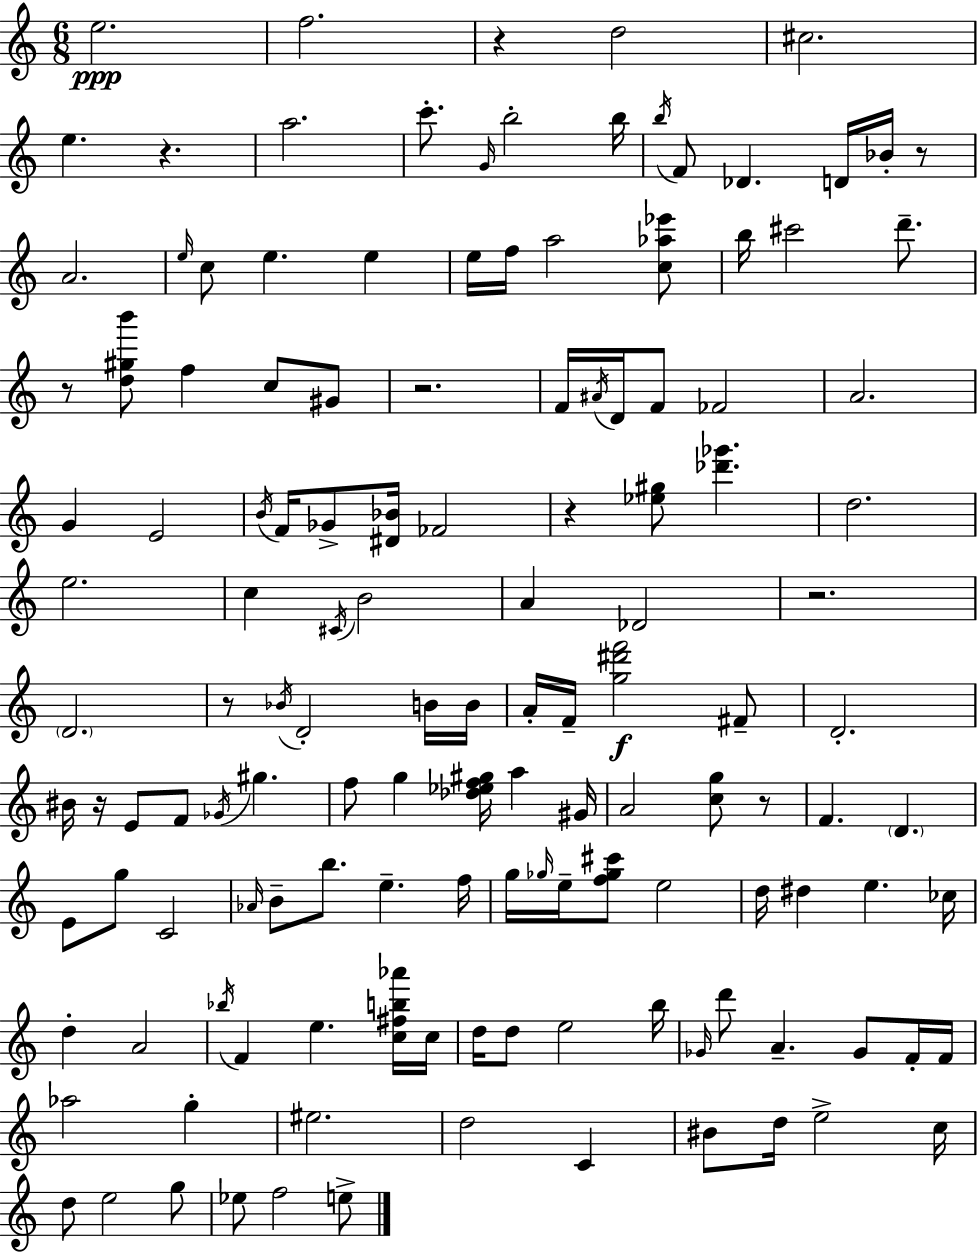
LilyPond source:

{
  \clef treble
  \numericTimeSignature
  \time 6/8
  \key a \minor
  e''2.\ppp | f''2. | r4 d''2 | cis''2. | \break e''4. r4. | a''2. | c'''8.-. \grace { g'16 } b''2-. b''16 | \acciaccatura { b''16 } f'8 des'4. d'16 bes'16-. r8 | \break a'2. | \grace { e''16 } c''8 e''4. e''4 | e''16 f''16 a''2 <c'' aes'' ees'''>8 | b''16 cis'''2 d'''8.-- | \break r8 <d'' gis'' b'''>8 f''4 c''8 gis'8 | r2. | f'16 \acciaccatura { ais'16 } d'16 f'8 fes'2 | a'2. | \break g'4 e'2 | \acciaccatura { b'16 } f'16 ges'8-> <dis' bes'>16 fes'2 | r4 <ees'' gis''>8 <des''' ges'''>4. | d''2. | \break e''2. | c''4 \acciaccatura { cis'16 } b'2 | a'4 des'2 | r2. | \break \parenthesize d'2. | r8 \acciaccatura { bes'16 } d'2-. b'16 b'16 | a'16-. f'16-- <g'' dis''' f'''>2\f fis'8-- | d'2.-. | \break bis'16 r16 e'8 f'8 \acciaccatura { ges'16 } gis''4. | f''8 g''4 <des'' ees'' f'' gis''>16 a''4 gis'16 | a'2 <c'' g''>8 r8 | f'4. \parenthesize d'4. | \break e'8 g''8 c'2 | \grace { aes'16 } b'8-- b''8. e''4.-- f''16 | g''16 \grace { ges''16 } e''16-- <f'' ges'' cis'''>8 e''2 | d''16 dis''4 e''4. ces''16 | \break d''4-. a'2 | \acciaccatura { bes''16 } f'4 e''4. <c'' fis'' b'' aes'''>16 c''16 | d''16 d''8 e''2 b''16 | \grace { ges'16 } d'''8 a'4.-- ges'8 f'16-. f'16 | \break aes''2 g''4-. | eis''2. | d''2 c'4 | bis'8 d''16 e''2-> c''16 | \break d''8 e''2 g''8 | ees''8 f''2 e''8-> | \bar "|."
}